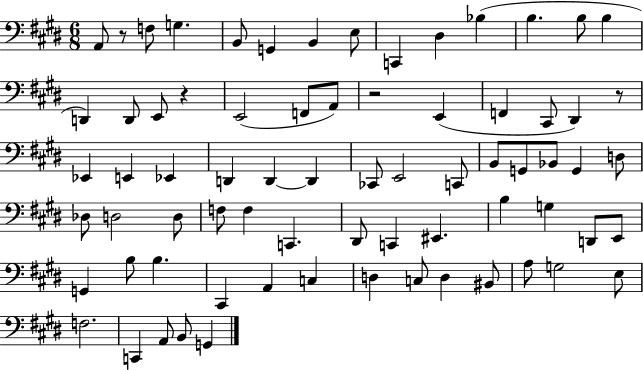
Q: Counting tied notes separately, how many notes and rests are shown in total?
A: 72